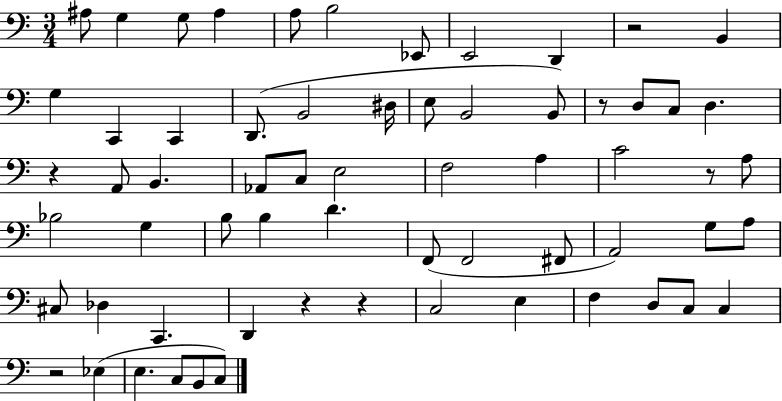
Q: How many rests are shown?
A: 7